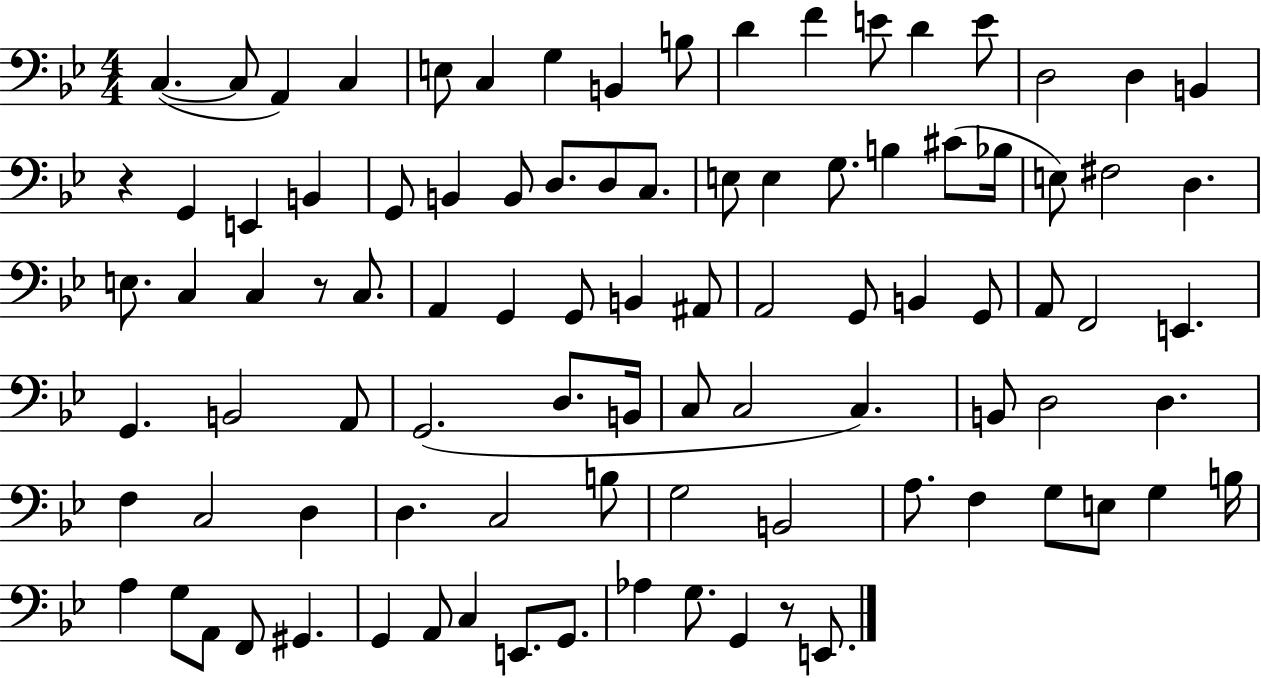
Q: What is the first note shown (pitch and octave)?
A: C3